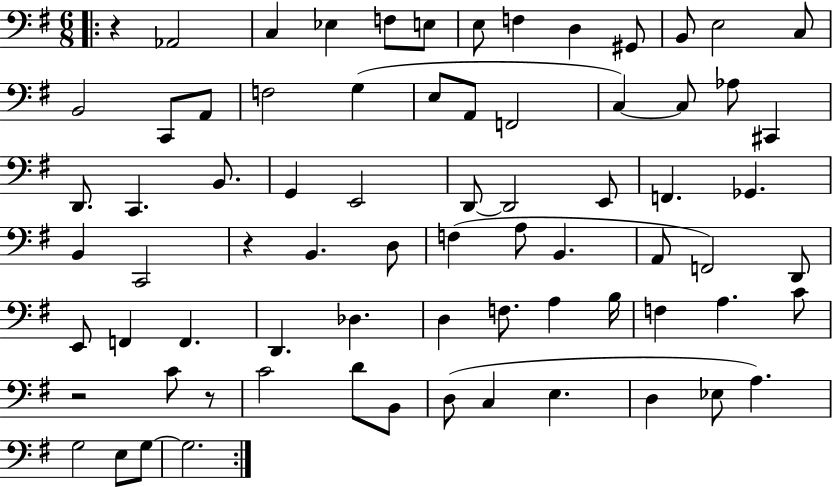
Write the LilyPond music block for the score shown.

{
  \clef bass
  \numericTimeSignature
  \time 6/8
  \key g \major
  \repeat volta 2 { \bar ".|:" r4 aes,2 | c4 ees4 f8 e8 | e8 f4 d4 gis,8 | b,8 e2 c8 | \break b,2 c,8 a,8 | f2 g4( | e8 a,8 f,2 | c4~) c8 aes8 cis,4 | \break d,8. c,4. b,8. | g,4 e,2 | d,8~ d,2 e,8 | f,4. ges,4. | \break b,4 c,2 | r4 b,4. d8 | f4( a8 b,4. | a,8 f,2) d,8 | \break e,8 f,4 f,4. | d,4. des4. | d4 f8. a4 b16 | f4 a4. c'8 | \break r2 c'8 r8 | c'2 d'8 b,8 | d8( c4 e4. | d4 ees8 a4.) | \break g2 e8 g8~ | g2. | }
}